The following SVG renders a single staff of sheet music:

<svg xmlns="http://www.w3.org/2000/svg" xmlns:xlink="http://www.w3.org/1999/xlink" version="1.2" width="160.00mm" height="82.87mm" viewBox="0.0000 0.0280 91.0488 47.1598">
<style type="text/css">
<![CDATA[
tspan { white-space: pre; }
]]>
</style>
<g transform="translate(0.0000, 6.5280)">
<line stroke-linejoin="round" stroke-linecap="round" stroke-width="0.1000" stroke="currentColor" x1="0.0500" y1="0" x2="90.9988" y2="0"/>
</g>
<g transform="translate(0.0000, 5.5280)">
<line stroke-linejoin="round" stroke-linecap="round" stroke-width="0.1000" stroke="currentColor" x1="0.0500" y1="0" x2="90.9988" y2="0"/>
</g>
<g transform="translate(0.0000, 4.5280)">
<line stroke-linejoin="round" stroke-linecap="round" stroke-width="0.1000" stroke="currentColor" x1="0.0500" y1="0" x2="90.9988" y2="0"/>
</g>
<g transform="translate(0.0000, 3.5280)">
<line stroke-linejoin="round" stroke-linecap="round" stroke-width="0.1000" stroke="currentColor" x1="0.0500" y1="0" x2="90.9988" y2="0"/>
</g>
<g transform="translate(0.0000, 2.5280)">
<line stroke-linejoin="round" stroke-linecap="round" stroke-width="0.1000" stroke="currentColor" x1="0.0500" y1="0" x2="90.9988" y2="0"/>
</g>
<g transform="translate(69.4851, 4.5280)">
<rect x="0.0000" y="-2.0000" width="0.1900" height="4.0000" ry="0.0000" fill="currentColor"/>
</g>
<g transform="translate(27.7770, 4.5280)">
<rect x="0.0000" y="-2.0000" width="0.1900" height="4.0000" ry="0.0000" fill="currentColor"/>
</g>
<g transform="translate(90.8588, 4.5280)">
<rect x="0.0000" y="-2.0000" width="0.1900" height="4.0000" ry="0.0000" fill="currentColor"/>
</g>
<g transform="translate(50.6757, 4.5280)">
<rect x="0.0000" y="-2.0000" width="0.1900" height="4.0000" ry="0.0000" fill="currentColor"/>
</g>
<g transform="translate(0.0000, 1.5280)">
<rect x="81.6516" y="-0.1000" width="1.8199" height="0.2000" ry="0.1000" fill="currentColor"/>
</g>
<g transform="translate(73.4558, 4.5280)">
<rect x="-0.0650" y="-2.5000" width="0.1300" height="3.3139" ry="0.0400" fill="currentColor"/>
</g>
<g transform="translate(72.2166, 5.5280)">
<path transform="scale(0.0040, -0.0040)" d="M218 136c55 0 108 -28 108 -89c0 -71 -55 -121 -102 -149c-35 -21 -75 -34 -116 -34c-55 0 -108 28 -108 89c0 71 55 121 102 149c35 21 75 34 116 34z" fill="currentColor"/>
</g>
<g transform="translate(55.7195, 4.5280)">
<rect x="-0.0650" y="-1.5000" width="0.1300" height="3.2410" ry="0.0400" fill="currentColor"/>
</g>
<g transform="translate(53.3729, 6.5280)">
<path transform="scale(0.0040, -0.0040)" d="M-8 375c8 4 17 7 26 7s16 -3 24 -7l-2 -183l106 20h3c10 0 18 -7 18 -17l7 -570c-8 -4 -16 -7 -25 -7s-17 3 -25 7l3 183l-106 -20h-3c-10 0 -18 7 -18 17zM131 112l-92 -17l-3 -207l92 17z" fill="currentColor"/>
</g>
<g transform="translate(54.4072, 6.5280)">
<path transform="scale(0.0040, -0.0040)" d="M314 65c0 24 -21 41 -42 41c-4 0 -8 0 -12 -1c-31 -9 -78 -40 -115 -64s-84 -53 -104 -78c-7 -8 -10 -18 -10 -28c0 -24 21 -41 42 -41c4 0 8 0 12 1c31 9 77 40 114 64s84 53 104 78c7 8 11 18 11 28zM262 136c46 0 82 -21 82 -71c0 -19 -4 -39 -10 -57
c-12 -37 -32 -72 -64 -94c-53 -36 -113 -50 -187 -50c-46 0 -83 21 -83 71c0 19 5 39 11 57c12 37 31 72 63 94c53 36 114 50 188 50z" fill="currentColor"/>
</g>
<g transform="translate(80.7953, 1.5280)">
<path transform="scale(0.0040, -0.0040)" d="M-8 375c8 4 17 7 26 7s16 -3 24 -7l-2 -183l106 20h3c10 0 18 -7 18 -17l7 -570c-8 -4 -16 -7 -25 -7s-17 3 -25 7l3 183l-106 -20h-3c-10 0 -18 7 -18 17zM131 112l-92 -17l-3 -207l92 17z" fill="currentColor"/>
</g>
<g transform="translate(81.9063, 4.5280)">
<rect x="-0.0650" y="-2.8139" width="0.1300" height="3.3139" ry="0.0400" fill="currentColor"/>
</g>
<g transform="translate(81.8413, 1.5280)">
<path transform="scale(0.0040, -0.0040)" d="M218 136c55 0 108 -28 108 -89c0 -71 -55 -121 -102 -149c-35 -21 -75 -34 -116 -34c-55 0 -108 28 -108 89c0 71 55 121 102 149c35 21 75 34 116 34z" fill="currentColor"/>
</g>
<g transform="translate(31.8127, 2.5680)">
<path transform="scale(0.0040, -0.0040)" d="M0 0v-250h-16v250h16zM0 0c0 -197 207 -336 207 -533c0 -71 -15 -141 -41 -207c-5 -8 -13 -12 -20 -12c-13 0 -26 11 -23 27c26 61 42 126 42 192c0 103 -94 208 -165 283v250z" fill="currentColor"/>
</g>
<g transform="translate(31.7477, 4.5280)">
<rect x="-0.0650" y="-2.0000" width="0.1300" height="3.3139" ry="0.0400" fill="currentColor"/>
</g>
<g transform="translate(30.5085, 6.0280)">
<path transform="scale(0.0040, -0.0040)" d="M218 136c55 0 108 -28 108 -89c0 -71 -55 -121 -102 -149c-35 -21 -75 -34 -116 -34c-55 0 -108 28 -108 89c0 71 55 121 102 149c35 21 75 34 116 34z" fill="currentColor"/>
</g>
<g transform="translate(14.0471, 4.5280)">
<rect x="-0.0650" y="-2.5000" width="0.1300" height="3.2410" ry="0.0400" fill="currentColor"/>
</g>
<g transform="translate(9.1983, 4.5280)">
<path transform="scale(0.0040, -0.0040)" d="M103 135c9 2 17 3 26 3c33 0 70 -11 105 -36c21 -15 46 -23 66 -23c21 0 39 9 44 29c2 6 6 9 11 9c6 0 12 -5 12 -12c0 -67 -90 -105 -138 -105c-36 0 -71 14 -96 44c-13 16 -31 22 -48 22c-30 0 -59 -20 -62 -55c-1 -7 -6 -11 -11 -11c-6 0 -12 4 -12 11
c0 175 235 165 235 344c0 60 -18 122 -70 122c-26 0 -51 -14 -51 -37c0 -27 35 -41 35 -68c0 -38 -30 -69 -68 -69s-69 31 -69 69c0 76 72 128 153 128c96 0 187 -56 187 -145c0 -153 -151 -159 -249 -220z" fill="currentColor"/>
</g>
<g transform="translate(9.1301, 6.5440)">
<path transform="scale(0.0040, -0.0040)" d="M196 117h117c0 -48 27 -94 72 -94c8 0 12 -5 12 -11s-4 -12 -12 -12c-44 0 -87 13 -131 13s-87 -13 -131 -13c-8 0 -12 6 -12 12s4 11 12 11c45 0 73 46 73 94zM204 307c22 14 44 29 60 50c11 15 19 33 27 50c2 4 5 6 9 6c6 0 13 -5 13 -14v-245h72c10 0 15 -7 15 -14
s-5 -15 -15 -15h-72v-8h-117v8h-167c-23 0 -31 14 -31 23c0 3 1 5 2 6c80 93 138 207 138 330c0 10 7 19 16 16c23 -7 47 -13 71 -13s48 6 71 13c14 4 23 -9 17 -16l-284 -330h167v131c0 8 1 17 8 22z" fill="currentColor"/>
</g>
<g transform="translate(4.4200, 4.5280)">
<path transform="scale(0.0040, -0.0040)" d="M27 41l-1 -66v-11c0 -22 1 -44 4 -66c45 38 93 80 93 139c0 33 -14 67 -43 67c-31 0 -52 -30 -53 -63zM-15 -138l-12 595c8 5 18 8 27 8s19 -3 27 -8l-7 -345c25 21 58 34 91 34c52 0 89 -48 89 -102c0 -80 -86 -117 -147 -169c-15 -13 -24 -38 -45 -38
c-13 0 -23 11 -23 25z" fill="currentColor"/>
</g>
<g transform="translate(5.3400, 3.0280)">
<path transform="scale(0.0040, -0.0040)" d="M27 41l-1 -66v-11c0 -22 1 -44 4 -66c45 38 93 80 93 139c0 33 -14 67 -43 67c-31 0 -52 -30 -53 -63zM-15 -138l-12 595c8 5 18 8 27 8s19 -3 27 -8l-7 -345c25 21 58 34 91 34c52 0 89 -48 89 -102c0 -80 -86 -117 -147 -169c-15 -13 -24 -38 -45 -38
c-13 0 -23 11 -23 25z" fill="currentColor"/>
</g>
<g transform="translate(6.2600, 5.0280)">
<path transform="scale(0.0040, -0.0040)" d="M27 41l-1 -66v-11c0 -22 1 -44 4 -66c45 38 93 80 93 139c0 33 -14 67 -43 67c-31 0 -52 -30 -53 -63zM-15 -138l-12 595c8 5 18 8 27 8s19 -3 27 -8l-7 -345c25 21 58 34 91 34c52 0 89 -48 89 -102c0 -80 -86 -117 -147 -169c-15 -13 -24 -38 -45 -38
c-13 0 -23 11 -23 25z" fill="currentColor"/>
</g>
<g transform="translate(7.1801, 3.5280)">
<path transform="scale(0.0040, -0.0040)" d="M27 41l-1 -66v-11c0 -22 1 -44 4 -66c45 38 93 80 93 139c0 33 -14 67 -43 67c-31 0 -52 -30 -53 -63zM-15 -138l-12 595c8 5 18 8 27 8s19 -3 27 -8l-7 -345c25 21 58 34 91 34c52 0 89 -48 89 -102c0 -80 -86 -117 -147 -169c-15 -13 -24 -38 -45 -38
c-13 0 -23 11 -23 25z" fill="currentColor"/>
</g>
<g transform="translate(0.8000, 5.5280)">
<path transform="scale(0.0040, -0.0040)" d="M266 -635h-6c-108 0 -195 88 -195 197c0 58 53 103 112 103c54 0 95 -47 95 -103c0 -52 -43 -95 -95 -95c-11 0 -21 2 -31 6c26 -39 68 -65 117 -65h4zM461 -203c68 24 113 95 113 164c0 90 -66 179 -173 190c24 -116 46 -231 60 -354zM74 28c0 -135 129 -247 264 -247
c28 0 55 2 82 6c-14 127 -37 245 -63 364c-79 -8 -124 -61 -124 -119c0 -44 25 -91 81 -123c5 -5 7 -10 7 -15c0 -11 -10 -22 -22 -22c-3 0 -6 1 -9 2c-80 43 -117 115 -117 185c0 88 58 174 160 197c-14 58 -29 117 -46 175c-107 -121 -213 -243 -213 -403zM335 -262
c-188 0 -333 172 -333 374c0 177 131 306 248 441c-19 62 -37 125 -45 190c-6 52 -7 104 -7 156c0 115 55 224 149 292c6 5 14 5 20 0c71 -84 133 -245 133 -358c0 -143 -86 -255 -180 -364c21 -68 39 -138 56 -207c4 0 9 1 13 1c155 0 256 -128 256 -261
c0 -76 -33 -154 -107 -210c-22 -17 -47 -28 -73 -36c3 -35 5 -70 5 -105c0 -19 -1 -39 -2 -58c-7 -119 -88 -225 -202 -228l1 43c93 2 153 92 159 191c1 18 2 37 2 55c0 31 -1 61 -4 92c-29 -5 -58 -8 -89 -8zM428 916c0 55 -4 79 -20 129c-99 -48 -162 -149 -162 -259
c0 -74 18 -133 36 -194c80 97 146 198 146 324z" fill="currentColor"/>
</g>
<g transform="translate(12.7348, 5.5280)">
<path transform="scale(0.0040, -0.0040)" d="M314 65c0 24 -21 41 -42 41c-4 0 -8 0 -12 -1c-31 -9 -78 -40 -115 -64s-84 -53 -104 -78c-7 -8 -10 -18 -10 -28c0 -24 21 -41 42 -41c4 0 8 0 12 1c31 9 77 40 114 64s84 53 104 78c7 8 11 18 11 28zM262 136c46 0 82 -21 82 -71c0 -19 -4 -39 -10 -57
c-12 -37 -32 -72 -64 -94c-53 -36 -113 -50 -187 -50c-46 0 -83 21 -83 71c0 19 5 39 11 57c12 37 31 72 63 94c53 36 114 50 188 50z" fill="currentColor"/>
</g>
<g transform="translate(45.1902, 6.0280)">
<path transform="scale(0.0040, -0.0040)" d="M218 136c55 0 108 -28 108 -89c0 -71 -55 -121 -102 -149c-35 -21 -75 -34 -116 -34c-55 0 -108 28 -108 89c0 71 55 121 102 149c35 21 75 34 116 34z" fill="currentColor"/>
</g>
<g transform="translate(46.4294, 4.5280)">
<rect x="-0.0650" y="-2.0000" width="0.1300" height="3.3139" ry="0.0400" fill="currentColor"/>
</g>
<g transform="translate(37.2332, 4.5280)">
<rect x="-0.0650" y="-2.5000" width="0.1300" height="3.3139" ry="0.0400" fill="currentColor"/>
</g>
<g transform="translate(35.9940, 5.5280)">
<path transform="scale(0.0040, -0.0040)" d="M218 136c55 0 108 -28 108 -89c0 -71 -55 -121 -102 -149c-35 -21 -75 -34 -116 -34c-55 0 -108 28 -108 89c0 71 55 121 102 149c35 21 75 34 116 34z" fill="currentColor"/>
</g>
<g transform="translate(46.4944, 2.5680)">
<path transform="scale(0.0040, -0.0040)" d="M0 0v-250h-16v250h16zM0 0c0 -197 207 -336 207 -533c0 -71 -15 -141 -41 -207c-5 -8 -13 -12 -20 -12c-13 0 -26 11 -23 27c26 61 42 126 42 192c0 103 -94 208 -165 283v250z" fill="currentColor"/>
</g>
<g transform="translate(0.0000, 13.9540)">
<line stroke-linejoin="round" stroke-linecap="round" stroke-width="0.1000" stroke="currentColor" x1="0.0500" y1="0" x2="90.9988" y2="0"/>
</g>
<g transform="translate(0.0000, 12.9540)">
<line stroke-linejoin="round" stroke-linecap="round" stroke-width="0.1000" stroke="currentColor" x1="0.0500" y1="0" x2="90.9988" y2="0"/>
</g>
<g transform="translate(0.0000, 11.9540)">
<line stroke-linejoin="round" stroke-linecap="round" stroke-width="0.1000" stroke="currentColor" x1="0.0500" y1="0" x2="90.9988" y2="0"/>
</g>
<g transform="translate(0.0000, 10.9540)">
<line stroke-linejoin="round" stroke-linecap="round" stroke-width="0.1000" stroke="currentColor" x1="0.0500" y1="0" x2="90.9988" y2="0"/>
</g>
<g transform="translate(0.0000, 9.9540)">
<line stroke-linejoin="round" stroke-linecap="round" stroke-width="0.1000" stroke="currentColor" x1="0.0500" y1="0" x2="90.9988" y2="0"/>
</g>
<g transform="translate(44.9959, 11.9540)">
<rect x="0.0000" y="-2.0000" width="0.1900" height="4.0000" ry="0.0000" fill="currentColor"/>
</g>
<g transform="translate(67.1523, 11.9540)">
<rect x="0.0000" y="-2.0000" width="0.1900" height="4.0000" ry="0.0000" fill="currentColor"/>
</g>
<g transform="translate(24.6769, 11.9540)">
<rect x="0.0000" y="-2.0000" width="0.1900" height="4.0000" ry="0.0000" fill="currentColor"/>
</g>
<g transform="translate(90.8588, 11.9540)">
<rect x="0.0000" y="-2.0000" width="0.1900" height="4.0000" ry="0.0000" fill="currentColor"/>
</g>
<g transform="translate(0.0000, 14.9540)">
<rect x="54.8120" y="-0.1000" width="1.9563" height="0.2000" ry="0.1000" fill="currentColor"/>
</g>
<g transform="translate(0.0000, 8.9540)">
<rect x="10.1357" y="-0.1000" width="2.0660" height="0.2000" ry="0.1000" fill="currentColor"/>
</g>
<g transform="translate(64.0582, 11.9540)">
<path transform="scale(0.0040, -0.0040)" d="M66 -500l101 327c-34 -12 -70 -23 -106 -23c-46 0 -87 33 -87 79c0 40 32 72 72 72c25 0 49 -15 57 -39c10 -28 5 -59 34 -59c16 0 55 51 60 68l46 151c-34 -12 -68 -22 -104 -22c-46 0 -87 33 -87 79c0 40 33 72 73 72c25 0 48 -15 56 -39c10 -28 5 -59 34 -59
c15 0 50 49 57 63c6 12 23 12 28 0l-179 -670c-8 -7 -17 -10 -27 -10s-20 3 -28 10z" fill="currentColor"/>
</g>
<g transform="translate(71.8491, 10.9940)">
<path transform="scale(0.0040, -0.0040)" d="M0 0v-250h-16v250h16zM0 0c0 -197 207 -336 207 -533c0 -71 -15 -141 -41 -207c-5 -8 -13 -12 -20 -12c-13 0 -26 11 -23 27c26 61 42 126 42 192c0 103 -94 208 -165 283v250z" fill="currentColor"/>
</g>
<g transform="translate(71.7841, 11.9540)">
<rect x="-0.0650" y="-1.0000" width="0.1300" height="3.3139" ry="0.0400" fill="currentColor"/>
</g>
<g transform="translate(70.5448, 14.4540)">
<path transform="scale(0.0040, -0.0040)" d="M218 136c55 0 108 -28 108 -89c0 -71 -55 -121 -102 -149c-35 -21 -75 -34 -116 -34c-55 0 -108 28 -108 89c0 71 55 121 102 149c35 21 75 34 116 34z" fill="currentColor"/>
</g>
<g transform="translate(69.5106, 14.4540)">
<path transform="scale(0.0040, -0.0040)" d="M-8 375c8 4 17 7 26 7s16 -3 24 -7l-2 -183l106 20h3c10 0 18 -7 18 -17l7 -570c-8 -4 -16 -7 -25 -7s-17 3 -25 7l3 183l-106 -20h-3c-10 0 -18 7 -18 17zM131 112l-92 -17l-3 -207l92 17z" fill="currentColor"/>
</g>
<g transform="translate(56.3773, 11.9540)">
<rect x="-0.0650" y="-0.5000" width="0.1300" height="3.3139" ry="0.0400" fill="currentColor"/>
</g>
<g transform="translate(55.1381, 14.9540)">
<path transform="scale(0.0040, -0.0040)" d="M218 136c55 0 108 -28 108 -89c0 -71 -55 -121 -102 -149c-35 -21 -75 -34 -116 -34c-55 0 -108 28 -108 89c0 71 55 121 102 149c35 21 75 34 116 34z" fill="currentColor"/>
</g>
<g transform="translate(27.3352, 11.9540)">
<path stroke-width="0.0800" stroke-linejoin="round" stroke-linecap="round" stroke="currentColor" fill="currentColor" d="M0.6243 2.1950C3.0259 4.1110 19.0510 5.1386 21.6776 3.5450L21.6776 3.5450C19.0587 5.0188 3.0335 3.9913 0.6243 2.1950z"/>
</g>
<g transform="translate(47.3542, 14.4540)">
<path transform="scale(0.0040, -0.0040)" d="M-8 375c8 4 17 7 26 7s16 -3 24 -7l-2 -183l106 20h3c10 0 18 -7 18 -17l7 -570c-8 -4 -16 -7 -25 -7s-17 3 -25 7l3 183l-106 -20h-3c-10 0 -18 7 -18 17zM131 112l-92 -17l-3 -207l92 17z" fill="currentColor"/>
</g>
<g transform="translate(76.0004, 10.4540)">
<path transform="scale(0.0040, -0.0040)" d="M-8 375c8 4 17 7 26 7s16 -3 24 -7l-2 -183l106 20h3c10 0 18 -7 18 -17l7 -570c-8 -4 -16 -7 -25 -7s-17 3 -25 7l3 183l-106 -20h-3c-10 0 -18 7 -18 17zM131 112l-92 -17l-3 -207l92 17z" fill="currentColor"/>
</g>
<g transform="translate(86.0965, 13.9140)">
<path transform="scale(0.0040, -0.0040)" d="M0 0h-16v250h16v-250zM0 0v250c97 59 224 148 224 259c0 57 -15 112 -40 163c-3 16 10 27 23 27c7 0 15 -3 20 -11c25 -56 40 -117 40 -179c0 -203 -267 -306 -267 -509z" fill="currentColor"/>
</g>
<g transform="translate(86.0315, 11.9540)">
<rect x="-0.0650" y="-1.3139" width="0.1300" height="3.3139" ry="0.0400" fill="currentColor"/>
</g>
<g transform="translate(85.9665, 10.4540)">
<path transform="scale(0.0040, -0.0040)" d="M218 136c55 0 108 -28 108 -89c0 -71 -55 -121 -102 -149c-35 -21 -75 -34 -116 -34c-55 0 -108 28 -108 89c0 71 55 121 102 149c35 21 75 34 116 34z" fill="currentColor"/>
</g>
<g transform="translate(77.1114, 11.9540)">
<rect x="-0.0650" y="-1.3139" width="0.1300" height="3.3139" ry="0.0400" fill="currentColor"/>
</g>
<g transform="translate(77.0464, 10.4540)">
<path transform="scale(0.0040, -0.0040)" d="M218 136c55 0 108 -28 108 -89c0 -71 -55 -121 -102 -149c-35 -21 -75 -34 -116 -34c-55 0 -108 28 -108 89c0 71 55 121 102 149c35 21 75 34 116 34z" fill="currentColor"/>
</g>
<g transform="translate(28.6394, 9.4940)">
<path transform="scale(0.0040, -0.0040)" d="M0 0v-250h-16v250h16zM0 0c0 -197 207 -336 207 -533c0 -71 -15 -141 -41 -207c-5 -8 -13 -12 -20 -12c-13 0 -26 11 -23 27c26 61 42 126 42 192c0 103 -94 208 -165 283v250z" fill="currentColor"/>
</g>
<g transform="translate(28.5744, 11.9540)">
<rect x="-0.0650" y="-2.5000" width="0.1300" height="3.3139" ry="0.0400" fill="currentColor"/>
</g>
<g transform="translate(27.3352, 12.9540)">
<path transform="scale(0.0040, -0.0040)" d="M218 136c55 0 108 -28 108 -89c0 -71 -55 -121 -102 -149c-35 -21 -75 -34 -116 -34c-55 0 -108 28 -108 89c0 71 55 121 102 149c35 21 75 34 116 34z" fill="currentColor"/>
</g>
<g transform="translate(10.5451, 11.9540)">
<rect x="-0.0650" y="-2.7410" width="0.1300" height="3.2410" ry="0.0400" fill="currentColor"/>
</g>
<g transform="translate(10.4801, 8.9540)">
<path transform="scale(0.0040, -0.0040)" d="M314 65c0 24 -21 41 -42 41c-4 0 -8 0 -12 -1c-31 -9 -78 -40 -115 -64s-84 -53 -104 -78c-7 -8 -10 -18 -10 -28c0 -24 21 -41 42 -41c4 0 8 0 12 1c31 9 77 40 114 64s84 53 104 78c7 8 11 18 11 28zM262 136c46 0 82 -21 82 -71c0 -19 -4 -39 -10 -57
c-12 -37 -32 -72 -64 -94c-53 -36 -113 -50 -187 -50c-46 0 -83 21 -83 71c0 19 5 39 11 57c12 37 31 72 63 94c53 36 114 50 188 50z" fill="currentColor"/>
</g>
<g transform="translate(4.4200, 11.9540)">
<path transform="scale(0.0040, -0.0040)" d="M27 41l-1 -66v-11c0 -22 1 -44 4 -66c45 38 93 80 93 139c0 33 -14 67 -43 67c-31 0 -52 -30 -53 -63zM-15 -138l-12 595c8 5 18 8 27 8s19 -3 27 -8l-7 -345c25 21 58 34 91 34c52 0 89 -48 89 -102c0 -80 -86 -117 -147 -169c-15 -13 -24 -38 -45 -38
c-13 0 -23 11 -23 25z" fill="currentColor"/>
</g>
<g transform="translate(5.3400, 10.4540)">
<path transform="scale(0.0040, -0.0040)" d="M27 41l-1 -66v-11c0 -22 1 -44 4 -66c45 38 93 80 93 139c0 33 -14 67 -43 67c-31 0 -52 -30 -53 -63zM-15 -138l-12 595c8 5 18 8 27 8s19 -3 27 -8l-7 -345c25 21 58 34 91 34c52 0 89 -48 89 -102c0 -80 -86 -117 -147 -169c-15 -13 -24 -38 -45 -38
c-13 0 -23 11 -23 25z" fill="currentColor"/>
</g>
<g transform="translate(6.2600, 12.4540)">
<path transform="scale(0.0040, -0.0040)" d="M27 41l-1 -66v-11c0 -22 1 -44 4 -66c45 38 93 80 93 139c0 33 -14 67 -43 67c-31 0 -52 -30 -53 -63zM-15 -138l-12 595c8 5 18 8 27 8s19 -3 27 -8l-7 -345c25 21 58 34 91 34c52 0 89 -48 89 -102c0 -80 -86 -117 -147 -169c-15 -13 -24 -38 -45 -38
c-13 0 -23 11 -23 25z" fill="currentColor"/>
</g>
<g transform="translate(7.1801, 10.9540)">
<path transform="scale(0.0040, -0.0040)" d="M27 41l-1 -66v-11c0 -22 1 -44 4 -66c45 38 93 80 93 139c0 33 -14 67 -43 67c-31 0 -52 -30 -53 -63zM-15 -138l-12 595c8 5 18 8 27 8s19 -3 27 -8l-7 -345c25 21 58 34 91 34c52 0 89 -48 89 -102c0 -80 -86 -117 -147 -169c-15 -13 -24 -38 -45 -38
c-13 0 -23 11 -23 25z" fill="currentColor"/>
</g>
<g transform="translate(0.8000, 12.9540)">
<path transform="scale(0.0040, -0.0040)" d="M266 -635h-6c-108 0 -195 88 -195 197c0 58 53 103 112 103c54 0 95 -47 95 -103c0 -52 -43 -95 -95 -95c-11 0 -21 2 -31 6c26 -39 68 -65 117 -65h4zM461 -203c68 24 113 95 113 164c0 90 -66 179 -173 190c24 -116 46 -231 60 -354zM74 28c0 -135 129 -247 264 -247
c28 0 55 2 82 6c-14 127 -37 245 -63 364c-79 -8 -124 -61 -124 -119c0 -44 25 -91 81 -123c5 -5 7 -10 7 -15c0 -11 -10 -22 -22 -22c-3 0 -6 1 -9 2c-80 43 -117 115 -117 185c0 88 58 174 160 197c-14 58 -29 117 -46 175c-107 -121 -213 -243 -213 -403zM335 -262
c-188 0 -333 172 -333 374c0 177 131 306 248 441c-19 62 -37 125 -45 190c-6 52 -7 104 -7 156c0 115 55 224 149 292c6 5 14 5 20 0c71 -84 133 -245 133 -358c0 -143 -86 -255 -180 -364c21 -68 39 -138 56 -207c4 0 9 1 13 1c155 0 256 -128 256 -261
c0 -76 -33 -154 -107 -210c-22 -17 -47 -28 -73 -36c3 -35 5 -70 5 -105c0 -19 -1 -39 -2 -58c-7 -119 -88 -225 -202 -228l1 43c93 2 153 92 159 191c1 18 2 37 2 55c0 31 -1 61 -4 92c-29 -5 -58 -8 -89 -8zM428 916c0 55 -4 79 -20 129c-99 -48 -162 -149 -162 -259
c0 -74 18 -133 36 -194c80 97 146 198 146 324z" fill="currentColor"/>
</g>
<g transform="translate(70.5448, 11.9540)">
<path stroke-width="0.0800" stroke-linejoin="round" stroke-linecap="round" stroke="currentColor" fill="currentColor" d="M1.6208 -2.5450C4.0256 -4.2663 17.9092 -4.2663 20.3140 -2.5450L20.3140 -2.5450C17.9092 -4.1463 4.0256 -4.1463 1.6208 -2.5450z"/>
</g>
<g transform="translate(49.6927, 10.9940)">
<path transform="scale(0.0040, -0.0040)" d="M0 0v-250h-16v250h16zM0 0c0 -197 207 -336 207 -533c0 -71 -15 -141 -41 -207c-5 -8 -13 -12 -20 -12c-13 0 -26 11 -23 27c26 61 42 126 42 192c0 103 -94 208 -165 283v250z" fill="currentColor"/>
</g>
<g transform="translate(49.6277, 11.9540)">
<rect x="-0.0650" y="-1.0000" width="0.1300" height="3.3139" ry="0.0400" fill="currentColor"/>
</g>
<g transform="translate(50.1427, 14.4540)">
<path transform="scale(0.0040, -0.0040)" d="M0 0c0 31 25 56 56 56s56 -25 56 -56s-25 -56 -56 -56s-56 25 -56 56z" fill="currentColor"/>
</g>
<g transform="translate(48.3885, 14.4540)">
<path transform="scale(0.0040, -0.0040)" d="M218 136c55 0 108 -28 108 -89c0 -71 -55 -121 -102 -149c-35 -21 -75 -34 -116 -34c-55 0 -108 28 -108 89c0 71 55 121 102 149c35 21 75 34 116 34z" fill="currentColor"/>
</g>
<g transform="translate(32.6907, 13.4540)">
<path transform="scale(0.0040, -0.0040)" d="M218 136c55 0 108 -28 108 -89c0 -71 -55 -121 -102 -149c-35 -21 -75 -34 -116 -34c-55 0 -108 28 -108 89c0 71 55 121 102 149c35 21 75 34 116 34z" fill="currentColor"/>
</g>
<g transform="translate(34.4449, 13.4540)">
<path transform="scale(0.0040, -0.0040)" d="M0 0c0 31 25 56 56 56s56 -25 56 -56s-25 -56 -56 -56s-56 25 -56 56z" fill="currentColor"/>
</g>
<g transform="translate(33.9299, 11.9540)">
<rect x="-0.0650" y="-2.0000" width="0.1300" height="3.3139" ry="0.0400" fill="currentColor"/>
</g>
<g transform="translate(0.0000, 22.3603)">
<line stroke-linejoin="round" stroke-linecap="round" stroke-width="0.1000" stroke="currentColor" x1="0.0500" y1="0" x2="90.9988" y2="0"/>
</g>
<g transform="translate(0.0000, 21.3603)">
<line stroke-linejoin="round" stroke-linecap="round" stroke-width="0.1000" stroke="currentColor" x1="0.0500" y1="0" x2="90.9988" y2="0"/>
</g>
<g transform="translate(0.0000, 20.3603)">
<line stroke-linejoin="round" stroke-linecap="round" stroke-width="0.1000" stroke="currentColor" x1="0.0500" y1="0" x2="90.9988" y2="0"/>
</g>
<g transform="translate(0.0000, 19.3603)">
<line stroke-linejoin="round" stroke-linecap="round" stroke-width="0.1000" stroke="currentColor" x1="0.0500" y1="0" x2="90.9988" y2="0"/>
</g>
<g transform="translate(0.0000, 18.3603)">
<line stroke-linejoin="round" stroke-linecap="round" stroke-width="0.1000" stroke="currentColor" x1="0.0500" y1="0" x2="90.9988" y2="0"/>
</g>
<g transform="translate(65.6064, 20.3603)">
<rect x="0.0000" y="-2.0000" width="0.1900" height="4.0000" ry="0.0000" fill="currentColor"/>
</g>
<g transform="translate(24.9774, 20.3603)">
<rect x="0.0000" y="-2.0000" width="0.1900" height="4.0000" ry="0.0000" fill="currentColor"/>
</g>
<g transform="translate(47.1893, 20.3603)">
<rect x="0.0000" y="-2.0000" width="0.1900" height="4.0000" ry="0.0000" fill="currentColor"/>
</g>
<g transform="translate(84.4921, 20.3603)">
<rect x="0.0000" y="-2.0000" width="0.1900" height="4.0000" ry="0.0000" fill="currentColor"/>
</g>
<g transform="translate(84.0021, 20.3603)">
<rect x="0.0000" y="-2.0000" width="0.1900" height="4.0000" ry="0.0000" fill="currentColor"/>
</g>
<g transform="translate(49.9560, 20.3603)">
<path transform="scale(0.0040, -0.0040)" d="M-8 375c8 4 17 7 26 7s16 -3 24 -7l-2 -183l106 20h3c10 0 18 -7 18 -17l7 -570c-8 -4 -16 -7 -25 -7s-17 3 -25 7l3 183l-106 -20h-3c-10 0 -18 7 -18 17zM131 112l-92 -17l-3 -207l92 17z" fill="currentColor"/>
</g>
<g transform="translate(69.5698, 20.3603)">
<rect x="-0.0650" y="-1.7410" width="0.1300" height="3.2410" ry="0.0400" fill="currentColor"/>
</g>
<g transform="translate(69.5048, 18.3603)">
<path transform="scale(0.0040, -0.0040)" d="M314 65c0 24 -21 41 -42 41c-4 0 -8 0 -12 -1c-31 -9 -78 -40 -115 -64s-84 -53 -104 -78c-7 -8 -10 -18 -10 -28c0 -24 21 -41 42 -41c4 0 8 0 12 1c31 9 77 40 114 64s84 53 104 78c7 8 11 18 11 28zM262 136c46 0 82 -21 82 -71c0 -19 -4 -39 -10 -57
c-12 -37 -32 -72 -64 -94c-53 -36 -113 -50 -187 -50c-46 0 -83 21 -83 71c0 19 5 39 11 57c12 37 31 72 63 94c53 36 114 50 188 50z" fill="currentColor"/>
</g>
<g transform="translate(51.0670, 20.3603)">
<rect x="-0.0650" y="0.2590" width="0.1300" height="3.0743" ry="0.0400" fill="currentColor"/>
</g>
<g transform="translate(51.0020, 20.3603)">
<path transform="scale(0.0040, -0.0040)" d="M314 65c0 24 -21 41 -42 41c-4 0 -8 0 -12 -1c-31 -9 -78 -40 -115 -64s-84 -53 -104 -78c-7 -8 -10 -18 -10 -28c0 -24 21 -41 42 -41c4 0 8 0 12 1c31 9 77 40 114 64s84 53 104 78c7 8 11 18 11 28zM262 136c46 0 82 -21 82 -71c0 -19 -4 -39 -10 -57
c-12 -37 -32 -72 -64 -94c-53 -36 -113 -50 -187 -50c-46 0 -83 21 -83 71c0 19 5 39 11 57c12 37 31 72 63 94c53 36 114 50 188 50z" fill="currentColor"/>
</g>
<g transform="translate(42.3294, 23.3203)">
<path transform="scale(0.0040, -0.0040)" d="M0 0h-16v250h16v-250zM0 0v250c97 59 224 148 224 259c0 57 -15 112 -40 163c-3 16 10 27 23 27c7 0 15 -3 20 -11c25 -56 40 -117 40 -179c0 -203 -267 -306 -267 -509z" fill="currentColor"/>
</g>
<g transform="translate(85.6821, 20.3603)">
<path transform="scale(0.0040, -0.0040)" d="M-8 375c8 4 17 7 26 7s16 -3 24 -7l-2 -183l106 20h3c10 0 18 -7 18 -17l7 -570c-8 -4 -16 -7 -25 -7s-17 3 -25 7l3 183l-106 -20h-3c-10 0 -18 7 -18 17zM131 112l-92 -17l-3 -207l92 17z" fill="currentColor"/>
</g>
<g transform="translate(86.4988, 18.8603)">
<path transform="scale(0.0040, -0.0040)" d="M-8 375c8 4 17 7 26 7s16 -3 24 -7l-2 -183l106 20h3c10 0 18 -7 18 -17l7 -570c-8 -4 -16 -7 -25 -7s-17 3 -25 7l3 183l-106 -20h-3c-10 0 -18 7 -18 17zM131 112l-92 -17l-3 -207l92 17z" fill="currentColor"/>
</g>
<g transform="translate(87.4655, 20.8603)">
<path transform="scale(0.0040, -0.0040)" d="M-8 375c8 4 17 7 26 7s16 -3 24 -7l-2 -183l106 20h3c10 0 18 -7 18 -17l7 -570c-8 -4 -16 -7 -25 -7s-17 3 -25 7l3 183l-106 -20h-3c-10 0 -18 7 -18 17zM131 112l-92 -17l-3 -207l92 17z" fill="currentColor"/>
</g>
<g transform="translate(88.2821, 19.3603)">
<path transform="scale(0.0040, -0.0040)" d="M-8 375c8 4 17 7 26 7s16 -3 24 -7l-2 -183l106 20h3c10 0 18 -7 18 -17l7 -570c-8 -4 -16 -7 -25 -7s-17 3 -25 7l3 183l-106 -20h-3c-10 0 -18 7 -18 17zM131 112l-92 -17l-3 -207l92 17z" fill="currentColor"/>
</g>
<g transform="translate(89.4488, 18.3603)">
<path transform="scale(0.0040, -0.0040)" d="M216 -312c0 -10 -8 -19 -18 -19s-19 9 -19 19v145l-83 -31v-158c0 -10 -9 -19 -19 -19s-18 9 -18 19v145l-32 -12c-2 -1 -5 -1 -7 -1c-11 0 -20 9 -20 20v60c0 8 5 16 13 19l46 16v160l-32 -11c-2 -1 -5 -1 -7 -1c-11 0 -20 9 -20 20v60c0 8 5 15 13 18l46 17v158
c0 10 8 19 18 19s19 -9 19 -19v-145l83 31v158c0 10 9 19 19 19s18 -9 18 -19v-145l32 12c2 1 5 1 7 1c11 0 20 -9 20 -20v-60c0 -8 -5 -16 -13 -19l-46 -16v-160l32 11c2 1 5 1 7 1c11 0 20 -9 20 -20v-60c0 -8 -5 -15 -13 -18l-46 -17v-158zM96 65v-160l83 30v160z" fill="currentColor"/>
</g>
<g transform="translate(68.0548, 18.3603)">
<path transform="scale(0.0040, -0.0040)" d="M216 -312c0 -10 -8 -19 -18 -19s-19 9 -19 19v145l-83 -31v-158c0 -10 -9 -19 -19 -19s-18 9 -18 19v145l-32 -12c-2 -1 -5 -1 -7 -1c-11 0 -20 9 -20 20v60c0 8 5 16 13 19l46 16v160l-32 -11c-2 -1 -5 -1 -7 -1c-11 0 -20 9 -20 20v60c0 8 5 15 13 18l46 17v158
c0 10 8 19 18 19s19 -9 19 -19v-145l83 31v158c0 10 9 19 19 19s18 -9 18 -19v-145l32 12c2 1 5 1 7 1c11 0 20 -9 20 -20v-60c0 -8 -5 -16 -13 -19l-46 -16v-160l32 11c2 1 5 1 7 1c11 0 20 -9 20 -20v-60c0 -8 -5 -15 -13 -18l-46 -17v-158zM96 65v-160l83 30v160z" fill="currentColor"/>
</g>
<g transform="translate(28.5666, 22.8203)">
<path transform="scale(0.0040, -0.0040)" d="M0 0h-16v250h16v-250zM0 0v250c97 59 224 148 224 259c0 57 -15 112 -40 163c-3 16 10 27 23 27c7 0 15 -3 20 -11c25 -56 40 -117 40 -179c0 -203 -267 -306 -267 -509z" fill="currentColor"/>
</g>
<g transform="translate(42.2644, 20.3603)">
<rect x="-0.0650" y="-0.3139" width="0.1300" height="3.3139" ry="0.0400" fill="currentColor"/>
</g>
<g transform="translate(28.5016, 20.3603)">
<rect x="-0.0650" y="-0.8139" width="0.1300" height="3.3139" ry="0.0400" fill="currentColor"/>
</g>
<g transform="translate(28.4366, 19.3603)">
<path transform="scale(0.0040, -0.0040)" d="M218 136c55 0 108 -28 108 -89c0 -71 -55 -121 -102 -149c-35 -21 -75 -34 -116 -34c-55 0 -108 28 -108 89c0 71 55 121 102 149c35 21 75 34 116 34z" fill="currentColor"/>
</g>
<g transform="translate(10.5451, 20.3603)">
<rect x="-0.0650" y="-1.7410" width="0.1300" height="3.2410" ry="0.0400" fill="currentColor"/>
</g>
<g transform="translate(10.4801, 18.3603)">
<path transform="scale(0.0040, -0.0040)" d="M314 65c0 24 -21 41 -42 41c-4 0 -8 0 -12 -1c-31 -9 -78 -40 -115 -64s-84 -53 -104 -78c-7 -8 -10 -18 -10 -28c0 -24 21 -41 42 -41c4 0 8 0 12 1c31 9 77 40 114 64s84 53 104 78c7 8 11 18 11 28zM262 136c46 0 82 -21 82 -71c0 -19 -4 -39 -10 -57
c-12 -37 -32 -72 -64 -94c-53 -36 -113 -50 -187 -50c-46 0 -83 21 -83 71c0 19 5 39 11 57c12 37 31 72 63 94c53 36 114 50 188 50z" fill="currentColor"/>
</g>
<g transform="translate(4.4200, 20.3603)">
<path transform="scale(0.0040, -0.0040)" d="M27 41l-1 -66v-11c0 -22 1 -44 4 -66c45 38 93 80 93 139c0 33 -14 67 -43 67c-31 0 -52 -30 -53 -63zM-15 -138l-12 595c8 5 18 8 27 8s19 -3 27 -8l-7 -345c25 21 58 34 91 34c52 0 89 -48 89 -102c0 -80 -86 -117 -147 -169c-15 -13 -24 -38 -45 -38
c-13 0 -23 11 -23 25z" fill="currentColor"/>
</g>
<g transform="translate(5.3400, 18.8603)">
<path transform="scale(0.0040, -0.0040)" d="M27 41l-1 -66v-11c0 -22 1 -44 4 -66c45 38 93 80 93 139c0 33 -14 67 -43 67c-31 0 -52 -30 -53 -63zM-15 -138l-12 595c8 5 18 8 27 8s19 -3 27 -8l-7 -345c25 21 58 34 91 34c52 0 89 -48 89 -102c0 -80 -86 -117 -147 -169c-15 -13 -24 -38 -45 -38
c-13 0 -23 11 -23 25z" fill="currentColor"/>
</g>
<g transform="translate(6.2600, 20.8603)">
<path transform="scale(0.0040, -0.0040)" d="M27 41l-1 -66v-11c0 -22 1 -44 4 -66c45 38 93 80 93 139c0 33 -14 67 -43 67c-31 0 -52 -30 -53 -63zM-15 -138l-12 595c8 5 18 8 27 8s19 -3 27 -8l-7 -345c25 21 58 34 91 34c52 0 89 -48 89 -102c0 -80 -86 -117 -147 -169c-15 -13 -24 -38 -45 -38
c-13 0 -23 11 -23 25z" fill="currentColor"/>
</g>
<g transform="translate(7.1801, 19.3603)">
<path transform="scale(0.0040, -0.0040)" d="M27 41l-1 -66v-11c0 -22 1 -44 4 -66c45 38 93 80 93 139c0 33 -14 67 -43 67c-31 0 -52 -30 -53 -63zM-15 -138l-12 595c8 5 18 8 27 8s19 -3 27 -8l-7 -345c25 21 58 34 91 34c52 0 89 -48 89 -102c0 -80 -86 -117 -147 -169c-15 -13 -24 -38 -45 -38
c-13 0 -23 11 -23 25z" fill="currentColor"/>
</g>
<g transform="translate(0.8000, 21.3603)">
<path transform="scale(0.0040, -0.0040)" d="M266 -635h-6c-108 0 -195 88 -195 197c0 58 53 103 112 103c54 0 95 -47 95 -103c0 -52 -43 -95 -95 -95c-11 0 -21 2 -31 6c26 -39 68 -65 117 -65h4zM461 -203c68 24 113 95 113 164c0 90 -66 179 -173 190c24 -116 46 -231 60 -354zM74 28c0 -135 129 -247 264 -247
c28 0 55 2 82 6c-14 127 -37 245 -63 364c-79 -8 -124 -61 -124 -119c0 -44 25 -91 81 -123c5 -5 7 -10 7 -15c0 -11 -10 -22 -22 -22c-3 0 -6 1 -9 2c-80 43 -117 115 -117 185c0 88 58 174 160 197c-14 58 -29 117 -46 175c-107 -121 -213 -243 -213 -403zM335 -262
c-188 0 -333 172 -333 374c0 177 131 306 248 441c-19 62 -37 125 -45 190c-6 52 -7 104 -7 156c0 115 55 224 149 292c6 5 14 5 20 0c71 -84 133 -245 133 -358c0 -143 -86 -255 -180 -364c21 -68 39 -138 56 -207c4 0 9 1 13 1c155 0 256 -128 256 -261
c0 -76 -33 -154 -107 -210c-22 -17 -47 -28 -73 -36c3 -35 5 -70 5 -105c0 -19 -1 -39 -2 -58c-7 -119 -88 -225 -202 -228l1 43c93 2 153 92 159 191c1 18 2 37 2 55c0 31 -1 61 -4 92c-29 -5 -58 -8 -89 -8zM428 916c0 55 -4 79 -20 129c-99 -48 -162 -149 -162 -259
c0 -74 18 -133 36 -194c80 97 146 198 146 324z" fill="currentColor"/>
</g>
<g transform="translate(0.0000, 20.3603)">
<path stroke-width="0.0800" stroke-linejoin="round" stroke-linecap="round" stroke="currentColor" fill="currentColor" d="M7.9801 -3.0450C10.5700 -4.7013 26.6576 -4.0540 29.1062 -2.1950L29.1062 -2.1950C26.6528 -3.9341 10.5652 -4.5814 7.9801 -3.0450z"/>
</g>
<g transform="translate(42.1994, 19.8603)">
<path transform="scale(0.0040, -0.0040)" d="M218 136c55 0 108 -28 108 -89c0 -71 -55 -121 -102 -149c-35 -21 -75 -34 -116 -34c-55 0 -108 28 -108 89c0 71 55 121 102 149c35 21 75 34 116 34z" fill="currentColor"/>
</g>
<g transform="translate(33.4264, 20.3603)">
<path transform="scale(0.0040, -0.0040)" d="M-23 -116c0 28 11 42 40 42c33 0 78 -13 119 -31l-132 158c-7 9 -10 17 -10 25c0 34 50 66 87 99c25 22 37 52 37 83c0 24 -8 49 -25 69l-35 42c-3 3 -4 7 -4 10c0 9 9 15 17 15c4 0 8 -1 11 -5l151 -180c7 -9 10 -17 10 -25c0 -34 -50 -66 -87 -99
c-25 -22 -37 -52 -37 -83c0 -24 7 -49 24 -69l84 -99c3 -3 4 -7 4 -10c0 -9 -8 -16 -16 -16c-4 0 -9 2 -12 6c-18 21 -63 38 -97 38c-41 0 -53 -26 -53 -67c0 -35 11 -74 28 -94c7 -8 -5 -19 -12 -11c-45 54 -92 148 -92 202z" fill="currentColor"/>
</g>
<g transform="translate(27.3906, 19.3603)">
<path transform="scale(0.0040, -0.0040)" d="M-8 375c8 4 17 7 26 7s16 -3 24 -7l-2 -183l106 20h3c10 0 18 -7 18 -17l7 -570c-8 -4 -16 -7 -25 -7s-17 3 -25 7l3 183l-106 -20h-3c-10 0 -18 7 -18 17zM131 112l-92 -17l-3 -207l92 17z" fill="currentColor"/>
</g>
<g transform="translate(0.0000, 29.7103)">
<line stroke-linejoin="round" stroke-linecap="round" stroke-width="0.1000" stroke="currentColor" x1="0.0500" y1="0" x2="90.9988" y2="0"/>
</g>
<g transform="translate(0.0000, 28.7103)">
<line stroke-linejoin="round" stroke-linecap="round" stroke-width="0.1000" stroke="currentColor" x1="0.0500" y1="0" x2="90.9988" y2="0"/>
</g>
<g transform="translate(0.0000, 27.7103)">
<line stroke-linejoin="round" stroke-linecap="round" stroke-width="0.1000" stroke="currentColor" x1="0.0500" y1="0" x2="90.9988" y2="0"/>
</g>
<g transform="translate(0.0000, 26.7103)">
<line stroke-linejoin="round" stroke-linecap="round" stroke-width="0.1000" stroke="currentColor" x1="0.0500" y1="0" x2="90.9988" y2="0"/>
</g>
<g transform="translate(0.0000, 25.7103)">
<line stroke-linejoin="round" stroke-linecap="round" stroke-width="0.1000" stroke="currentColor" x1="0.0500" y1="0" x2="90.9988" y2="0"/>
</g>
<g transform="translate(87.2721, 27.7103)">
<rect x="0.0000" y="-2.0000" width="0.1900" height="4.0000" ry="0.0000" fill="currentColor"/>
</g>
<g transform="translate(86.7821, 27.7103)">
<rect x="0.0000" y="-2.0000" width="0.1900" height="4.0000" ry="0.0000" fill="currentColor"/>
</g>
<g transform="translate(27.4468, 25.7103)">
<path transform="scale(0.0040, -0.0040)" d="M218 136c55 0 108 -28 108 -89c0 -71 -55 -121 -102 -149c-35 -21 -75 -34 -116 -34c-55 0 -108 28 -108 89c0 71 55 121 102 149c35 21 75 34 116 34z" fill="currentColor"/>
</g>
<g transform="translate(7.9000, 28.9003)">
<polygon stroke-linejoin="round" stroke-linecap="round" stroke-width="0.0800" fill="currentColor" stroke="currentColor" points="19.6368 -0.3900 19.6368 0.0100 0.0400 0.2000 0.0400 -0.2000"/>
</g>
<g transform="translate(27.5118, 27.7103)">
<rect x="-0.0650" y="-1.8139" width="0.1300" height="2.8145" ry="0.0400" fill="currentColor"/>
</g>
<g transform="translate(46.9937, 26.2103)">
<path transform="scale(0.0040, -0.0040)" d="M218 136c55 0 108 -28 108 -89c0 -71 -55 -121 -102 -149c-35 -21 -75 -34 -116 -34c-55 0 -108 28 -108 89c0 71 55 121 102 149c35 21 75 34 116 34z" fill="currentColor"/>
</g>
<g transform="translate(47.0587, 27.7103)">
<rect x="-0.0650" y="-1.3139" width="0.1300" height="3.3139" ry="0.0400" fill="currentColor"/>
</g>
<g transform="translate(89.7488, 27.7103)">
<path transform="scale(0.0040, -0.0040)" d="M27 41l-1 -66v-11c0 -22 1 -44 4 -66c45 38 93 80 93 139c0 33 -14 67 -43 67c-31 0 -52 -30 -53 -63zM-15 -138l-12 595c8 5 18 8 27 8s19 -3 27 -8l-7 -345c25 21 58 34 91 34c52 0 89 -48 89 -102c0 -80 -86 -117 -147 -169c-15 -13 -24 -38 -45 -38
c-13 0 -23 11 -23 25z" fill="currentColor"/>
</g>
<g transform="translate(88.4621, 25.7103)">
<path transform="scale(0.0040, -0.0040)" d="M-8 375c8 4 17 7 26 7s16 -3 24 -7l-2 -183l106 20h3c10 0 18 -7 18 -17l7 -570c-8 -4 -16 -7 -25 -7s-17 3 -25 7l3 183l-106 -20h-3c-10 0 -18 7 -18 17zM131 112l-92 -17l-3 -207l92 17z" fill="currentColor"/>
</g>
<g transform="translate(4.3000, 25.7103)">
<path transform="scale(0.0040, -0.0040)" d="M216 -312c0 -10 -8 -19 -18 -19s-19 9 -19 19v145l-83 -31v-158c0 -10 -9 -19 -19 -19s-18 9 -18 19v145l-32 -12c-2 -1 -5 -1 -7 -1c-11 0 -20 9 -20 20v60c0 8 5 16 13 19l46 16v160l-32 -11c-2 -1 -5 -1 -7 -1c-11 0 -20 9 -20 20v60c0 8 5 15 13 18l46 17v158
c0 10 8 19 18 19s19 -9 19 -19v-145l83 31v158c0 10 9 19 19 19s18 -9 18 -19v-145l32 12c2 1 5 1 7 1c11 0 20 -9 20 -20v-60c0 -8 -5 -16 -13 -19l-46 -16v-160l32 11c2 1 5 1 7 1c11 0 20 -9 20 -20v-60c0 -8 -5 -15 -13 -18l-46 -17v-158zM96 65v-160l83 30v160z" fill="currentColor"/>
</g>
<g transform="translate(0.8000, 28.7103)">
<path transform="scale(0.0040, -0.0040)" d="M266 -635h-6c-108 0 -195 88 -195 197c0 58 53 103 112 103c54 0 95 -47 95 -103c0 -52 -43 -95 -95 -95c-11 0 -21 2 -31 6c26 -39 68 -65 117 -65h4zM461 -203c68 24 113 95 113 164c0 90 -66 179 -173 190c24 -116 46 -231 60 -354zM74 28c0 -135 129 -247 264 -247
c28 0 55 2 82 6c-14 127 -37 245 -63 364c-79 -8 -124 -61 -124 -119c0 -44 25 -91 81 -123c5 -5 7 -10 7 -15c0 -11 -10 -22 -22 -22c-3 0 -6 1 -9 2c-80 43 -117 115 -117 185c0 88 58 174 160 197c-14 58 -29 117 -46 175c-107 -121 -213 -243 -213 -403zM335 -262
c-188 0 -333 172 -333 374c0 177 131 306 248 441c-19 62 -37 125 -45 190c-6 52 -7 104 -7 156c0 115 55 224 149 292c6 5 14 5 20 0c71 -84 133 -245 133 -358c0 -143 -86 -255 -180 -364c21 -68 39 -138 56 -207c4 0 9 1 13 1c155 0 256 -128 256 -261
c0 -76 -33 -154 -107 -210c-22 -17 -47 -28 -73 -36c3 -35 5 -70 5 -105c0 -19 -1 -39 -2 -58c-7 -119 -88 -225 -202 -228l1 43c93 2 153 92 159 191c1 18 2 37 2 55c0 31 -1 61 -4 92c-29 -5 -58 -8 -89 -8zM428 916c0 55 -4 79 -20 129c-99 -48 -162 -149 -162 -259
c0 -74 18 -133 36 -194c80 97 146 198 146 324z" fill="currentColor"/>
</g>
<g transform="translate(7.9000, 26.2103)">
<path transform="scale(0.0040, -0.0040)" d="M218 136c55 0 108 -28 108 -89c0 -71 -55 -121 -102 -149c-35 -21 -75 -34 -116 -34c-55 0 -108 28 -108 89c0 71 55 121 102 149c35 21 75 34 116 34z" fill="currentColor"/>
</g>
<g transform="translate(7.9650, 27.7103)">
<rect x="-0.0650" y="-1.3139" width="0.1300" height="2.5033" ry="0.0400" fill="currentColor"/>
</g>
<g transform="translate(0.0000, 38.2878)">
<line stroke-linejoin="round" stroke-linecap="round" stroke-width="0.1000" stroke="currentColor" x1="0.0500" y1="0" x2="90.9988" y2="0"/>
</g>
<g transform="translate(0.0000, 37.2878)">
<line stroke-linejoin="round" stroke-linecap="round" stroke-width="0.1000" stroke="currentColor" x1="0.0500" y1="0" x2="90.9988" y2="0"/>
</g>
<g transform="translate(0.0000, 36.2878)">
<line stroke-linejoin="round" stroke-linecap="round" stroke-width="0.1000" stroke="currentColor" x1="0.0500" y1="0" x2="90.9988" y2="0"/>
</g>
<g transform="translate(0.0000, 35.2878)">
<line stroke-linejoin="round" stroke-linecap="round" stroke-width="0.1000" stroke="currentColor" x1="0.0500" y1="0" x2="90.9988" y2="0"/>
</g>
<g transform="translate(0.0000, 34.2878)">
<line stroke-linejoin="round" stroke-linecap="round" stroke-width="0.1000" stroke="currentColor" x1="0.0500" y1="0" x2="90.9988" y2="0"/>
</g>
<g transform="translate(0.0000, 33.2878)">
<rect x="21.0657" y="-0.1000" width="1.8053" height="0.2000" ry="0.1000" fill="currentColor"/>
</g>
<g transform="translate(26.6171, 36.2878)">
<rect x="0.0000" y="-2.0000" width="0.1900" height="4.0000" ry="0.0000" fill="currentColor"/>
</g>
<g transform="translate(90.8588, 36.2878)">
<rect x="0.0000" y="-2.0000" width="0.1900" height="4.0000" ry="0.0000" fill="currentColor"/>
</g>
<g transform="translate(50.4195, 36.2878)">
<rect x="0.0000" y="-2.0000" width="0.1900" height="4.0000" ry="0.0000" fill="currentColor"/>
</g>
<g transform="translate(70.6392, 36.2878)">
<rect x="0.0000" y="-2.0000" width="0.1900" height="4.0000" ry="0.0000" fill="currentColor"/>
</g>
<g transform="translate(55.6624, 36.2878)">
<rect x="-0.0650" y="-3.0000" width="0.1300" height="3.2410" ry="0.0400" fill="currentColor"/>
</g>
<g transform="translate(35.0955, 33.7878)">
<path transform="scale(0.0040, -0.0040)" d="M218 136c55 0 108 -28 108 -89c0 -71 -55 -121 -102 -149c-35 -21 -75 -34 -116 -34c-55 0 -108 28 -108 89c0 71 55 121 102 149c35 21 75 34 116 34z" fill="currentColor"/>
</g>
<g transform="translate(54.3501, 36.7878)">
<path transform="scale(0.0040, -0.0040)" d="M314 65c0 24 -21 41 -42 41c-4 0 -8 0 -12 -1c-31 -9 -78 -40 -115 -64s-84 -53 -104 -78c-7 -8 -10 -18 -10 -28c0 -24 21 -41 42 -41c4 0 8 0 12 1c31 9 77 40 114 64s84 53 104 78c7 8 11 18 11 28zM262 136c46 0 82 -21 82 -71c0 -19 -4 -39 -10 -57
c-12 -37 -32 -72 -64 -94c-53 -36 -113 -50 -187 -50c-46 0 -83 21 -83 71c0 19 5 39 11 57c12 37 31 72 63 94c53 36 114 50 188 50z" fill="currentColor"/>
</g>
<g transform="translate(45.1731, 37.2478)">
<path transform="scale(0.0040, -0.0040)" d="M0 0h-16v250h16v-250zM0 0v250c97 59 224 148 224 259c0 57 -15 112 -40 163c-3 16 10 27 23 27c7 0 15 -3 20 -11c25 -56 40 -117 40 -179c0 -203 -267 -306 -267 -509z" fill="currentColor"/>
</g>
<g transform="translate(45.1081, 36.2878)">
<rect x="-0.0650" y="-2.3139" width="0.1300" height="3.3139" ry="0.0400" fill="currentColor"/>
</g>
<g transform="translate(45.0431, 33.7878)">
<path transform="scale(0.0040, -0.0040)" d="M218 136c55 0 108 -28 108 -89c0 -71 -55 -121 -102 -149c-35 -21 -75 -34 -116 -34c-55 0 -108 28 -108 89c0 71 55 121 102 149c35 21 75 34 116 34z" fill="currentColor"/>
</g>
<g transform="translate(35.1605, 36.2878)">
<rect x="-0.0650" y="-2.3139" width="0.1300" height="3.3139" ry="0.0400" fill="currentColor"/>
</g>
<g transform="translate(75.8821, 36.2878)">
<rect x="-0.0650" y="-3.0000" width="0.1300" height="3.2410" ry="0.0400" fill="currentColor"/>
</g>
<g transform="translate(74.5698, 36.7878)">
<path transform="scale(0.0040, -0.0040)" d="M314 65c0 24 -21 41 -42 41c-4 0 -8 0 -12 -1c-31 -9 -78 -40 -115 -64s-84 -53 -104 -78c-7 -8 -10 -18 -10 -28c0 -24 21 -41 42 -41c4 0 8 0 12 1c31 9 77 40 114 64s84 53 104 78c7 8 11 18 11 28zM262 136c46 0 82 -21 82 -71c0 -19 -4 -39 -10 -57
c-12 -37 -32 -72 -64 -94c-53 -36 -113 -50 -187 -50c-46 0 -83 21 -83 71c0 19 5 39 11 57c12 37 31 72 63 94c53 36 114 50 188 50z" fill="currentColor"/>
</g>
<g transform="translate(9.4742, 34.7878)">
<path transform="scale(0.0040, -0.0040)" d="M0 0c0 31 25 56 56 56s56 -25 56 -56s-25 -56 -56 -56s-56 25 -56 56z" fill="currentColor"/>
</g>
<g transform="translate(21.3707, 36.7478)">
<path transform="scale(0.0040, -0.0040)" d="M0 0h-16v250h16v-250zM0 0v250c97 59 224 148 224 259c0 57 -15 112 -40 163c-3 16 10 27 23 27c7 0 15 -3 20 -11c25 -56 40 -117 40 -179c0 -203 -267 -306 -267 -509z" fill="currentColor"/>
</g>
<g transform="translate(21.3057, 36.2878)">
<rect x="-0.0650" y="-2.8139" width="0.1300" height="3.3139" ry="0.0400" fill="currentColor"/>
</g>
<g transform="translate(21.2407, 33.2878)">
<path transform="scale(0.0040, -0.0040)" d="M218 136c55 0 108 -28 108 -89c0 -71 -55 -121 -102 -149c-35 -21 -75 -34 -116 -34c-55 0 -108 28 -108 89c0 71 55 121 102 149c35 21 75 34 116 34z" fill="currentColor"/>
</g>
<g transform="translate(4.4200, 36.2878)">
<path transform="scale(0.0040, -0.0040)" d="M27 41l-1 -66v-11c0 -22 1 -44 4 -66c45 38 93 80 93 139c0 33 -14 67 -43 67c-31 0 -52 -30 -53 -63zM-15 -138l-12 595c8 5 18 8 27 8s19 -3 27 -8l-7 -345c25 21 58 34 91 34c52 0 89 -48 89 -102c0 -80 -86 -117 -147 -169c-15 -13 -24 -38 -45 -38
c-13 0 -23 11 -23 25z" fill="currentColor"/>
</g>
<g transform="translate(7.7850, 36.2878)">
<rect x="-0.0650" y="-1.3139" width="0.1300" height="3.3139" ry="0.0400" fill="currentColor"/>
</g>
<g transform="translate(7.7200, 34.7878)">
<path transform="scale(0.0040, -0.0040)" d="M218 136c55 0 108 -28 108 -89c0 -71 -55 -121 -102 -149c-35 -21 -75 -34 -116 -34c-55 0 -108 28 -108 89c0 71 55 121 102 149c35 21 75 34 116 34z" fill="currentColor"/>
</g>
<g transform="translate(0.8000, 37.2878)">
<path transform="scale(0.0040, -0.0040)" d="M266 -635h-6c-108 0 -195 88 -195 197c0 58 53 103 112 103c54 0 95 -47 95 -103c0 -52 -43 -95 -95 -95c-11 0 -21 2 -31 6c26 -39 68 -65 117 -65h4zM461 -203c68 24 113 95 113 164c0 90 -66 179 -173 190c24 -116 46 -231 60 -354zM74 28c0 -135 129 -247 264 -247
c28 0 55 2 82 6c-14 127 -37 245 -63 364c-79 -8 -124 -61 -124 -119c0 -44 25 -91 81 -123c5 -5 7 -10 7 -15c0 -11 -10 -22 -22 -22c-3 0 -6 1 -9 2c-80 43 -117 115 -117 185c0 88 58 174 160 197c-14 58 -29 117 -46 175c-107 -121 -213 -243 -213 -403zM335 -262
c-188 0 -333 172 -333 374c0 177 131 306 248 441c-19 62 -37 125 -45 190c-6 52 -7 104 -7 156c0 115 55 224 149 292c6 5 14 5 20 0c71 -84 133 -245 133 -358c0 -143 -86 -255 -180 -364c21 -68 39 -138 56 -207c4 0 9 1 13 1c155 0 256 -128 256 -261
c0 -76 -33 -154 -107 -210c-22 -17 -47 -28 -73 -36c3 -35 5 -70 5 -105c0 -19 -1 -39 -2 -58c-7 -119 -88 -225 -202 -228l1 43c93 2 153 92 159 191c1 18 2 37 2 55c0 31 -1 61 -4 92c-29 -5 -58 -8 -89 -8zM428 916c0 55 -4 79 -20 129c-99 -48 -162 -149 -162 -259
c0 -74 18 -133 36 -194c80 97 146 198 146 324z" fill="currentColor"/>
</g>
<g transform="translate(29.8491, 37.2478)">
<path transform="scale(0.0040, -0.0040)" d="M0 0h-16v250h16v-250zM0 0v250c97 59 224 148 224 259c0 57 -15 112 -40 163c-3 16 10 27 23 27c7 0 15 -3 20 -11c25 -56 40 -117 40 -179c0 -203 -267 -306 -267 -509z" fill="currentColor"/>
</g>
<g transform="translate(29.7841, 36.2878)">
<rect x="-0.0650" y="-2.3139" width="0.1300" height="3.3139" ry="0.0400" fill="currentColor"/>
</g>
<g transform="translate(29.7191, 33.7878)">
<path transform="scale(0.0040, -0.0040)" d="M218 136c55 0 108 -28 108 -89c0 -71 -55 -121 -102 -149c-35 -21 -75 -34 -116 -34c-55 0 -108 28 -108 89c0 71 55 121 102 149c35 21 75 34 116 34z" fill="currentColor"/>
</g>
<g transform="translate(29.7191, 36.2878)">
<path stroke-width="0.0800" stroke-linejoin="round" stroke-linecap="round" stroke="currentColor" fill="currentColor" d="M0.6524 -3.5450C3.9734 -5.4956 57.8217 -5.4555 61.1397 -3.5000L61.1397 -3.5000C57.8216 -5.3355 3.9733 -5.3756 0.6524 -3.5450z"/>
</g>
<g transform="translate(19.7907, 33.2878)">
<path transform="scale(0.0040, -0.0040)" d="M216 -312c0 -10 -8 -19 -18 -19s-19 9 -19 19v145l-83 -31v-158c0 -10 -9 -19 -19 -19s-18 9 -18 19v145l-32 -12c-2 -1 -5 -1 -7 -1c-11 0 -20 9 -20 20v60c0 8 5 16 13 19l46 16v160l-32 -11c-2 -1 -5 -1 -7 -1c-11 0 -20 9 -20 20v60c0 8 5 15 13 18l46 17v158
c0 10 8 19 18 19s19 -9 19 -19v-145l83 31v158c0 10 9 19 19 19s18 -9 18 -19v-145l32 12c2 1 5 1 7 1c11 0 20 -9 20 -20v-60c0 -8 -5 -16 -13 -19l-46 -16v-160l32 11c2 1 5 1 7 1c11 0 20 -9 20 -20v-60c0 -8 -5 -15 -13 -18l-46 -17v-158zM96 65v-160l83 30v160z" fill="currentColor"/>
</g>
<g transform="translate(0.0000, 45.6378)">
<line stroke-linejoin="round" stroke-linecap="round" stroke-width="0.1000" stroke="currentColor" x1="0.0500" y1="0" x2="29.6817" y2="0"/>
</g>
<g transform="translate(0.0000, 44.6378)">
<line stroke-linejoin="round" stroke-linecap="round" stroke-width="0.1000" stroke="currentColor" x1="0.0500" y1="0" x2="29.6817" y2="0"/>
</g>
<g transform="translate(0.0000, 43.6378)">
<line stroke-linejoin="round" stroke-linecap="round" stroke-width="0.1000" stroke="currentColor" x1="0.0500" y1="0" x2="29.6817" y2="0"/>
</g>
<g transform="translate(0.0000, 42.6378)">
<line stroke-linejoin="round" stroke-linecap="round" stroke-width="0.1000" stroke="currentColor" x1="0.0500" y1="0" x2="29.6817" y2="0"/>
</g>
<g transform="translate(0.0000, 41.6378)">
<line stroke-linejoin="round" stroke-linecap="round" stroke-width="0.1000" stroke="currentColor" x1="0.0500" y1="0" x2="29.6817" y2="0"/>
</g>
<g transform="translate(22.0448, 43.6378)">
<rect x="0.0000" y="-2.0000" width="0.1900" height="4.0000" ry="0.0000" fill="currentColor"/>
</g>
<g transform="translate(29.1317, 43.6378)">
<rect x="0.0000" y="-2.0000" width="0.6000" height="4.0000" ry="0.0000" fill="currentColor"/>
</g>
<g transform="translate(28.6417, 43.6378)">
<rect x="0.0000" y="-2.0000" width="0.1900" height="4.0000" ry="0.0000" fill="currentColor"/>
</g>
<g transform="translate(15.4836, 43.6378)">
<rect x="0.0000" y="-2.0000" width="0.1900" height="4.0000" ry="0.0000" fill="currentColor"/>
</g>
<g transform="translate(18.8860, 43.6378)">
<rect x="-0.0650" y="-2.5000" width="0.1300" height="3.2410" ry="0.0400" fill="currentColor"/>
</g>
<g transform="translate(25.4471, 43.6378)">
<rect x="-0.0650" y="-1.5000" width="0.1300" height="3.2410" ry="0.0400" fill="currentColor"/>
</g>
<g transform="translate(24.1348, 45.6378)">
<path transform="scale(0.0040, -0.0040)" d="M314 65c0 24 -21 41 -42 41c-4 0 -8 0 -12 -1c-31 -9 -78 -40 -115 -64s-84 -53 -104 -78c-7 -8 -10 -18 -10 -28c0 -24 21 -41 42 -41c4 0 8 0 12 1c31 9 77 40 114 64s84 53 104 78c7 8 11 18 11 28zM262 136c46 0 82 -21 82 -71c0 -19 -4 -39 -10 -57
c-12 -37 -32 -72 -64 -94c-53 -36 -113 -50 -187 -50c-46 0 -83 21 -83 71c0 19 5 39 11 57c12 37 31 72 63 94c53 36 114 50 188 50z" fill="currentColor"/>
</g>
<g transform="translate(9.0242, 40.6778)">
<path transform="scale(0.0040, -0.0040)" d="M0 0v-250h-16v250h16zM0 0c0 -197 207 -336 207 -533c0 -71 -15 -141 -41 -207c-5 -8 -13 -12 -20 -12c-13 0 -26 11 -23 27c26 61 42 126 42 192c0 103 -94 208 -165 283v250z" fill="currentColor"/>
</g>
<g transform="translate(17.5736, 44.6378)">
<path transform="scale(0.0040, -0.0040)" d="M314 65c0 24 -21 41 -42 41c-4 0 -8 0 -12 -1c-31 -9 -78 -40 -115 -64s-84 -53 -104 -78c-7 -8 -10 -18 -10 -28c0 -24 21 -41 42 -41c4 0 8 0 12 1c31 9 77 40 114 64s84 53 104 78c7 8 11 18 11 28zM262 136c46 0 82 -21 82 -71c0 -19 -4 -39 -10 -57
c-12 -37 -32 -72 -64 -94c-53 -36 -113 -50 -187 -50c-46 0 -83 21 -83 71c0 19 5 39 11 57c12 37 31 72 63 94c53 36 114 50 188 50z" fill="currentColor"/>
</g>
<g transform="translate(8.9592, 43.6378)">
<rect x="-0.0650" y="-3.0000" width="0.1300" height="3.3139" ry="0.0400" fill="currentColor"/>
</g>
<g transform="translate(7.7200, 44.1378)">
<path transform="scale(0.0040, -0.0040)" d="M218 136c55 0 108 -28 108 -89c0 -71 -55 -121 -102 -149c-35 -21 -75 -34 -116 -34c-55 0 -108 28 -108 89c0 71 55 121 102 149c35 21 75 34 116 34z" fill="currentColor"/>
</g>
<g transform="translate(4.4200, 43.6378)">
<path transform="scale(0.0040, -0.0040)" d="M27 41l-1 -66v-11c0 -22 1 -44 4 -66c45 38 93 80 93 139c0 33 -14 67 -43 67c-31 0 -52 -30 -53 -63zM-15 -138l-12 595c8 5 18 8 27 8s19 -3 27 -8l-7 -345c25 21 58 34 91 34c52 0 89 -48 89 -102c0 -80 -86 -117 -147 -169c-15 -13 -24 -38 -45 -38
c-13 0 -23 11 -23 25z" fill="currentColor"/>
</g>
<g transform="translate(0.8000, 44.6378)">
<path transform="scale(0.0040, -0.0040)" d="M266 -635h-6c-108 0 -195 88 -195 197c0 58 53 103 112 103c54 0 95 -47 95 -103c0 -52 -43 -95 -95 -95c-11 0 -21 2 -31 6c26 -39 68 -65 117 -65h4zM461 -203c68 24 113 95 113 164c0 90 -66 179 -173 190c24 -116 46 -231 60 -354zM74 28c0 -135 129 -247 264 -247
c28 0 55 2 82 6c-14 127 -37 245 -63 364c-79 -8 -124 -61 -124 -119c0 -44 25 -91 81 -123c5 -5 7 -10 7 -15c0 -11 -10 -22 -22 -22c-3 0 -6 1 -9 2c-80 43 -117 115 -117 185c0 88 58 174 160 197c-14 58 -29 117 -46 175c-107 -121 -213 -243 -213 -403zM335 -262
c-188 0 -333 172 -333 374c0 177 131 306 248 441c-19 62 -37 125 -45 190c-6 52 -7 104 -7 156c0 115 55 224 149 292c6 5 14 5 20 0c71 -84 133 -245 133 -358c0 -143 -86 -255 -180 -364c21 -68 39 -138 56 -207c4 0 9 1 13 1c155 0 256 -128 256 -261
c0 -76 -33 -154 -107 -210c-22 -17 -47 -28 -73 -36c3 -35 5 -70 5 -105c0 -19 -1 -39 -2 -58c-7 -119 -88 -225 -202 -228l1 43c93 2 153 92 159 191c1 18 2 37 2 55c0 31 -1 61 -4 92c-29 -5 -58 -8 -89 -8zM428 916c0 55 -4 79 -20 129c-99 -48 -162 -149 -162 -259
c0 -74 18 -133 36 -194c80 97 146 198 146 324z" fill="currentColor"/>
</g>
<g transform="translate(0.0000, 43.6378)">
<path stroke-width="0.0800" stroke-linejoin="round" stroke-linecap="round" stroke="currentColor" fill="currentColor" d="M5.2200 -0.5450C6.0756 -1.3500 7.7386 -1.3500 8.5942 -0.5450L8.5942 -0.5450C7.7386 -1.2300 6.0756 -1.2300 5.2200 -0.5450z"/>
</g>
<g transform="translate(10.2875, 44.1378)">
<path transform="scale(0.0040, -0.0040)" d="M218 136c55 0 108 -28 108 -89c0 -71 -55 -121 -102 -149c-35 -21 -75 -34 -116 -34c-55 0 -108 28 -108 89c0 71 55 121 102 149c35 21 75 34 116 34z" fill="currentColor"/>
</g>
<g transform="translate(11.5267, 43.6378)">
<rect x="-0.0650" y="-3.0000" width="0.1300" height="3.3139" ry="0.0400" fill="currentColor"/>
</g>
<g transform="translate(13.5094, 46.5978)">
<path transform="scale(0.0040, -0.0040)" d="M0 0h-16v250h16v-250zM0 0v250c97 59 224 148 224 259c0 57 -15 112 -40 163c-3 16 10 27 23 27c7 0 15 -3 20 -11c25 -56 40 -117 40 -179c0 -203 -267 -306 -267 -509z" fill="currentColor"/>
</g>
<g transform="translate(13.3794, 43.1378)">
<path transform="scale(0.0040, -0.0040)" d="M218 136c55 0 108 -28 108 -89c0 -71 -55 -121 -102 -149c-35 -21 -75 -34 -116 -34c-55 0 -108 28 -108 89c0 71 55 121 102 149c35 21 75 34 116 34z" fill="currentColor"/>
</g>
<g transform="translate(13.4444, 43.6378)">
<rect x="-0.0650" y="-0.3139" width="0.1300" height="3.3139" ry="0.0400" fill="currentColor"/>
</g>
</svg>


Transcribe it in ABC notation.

X:1
T:
M:2/4
L:1/8
K:Ab
G4 | F G2 F | =E4 | G2 =a2 |
a4 | (G F3 | =D3/2) C2 z/2 | (=D =e2 =e |
f4 | =d) z2 c | =B4 | ^f4 ||
K:G
e f e2 ||
K:F
e3 ^a | (g g2 g | A4 | A4 |
A) A2 c | G4 | E4 |]